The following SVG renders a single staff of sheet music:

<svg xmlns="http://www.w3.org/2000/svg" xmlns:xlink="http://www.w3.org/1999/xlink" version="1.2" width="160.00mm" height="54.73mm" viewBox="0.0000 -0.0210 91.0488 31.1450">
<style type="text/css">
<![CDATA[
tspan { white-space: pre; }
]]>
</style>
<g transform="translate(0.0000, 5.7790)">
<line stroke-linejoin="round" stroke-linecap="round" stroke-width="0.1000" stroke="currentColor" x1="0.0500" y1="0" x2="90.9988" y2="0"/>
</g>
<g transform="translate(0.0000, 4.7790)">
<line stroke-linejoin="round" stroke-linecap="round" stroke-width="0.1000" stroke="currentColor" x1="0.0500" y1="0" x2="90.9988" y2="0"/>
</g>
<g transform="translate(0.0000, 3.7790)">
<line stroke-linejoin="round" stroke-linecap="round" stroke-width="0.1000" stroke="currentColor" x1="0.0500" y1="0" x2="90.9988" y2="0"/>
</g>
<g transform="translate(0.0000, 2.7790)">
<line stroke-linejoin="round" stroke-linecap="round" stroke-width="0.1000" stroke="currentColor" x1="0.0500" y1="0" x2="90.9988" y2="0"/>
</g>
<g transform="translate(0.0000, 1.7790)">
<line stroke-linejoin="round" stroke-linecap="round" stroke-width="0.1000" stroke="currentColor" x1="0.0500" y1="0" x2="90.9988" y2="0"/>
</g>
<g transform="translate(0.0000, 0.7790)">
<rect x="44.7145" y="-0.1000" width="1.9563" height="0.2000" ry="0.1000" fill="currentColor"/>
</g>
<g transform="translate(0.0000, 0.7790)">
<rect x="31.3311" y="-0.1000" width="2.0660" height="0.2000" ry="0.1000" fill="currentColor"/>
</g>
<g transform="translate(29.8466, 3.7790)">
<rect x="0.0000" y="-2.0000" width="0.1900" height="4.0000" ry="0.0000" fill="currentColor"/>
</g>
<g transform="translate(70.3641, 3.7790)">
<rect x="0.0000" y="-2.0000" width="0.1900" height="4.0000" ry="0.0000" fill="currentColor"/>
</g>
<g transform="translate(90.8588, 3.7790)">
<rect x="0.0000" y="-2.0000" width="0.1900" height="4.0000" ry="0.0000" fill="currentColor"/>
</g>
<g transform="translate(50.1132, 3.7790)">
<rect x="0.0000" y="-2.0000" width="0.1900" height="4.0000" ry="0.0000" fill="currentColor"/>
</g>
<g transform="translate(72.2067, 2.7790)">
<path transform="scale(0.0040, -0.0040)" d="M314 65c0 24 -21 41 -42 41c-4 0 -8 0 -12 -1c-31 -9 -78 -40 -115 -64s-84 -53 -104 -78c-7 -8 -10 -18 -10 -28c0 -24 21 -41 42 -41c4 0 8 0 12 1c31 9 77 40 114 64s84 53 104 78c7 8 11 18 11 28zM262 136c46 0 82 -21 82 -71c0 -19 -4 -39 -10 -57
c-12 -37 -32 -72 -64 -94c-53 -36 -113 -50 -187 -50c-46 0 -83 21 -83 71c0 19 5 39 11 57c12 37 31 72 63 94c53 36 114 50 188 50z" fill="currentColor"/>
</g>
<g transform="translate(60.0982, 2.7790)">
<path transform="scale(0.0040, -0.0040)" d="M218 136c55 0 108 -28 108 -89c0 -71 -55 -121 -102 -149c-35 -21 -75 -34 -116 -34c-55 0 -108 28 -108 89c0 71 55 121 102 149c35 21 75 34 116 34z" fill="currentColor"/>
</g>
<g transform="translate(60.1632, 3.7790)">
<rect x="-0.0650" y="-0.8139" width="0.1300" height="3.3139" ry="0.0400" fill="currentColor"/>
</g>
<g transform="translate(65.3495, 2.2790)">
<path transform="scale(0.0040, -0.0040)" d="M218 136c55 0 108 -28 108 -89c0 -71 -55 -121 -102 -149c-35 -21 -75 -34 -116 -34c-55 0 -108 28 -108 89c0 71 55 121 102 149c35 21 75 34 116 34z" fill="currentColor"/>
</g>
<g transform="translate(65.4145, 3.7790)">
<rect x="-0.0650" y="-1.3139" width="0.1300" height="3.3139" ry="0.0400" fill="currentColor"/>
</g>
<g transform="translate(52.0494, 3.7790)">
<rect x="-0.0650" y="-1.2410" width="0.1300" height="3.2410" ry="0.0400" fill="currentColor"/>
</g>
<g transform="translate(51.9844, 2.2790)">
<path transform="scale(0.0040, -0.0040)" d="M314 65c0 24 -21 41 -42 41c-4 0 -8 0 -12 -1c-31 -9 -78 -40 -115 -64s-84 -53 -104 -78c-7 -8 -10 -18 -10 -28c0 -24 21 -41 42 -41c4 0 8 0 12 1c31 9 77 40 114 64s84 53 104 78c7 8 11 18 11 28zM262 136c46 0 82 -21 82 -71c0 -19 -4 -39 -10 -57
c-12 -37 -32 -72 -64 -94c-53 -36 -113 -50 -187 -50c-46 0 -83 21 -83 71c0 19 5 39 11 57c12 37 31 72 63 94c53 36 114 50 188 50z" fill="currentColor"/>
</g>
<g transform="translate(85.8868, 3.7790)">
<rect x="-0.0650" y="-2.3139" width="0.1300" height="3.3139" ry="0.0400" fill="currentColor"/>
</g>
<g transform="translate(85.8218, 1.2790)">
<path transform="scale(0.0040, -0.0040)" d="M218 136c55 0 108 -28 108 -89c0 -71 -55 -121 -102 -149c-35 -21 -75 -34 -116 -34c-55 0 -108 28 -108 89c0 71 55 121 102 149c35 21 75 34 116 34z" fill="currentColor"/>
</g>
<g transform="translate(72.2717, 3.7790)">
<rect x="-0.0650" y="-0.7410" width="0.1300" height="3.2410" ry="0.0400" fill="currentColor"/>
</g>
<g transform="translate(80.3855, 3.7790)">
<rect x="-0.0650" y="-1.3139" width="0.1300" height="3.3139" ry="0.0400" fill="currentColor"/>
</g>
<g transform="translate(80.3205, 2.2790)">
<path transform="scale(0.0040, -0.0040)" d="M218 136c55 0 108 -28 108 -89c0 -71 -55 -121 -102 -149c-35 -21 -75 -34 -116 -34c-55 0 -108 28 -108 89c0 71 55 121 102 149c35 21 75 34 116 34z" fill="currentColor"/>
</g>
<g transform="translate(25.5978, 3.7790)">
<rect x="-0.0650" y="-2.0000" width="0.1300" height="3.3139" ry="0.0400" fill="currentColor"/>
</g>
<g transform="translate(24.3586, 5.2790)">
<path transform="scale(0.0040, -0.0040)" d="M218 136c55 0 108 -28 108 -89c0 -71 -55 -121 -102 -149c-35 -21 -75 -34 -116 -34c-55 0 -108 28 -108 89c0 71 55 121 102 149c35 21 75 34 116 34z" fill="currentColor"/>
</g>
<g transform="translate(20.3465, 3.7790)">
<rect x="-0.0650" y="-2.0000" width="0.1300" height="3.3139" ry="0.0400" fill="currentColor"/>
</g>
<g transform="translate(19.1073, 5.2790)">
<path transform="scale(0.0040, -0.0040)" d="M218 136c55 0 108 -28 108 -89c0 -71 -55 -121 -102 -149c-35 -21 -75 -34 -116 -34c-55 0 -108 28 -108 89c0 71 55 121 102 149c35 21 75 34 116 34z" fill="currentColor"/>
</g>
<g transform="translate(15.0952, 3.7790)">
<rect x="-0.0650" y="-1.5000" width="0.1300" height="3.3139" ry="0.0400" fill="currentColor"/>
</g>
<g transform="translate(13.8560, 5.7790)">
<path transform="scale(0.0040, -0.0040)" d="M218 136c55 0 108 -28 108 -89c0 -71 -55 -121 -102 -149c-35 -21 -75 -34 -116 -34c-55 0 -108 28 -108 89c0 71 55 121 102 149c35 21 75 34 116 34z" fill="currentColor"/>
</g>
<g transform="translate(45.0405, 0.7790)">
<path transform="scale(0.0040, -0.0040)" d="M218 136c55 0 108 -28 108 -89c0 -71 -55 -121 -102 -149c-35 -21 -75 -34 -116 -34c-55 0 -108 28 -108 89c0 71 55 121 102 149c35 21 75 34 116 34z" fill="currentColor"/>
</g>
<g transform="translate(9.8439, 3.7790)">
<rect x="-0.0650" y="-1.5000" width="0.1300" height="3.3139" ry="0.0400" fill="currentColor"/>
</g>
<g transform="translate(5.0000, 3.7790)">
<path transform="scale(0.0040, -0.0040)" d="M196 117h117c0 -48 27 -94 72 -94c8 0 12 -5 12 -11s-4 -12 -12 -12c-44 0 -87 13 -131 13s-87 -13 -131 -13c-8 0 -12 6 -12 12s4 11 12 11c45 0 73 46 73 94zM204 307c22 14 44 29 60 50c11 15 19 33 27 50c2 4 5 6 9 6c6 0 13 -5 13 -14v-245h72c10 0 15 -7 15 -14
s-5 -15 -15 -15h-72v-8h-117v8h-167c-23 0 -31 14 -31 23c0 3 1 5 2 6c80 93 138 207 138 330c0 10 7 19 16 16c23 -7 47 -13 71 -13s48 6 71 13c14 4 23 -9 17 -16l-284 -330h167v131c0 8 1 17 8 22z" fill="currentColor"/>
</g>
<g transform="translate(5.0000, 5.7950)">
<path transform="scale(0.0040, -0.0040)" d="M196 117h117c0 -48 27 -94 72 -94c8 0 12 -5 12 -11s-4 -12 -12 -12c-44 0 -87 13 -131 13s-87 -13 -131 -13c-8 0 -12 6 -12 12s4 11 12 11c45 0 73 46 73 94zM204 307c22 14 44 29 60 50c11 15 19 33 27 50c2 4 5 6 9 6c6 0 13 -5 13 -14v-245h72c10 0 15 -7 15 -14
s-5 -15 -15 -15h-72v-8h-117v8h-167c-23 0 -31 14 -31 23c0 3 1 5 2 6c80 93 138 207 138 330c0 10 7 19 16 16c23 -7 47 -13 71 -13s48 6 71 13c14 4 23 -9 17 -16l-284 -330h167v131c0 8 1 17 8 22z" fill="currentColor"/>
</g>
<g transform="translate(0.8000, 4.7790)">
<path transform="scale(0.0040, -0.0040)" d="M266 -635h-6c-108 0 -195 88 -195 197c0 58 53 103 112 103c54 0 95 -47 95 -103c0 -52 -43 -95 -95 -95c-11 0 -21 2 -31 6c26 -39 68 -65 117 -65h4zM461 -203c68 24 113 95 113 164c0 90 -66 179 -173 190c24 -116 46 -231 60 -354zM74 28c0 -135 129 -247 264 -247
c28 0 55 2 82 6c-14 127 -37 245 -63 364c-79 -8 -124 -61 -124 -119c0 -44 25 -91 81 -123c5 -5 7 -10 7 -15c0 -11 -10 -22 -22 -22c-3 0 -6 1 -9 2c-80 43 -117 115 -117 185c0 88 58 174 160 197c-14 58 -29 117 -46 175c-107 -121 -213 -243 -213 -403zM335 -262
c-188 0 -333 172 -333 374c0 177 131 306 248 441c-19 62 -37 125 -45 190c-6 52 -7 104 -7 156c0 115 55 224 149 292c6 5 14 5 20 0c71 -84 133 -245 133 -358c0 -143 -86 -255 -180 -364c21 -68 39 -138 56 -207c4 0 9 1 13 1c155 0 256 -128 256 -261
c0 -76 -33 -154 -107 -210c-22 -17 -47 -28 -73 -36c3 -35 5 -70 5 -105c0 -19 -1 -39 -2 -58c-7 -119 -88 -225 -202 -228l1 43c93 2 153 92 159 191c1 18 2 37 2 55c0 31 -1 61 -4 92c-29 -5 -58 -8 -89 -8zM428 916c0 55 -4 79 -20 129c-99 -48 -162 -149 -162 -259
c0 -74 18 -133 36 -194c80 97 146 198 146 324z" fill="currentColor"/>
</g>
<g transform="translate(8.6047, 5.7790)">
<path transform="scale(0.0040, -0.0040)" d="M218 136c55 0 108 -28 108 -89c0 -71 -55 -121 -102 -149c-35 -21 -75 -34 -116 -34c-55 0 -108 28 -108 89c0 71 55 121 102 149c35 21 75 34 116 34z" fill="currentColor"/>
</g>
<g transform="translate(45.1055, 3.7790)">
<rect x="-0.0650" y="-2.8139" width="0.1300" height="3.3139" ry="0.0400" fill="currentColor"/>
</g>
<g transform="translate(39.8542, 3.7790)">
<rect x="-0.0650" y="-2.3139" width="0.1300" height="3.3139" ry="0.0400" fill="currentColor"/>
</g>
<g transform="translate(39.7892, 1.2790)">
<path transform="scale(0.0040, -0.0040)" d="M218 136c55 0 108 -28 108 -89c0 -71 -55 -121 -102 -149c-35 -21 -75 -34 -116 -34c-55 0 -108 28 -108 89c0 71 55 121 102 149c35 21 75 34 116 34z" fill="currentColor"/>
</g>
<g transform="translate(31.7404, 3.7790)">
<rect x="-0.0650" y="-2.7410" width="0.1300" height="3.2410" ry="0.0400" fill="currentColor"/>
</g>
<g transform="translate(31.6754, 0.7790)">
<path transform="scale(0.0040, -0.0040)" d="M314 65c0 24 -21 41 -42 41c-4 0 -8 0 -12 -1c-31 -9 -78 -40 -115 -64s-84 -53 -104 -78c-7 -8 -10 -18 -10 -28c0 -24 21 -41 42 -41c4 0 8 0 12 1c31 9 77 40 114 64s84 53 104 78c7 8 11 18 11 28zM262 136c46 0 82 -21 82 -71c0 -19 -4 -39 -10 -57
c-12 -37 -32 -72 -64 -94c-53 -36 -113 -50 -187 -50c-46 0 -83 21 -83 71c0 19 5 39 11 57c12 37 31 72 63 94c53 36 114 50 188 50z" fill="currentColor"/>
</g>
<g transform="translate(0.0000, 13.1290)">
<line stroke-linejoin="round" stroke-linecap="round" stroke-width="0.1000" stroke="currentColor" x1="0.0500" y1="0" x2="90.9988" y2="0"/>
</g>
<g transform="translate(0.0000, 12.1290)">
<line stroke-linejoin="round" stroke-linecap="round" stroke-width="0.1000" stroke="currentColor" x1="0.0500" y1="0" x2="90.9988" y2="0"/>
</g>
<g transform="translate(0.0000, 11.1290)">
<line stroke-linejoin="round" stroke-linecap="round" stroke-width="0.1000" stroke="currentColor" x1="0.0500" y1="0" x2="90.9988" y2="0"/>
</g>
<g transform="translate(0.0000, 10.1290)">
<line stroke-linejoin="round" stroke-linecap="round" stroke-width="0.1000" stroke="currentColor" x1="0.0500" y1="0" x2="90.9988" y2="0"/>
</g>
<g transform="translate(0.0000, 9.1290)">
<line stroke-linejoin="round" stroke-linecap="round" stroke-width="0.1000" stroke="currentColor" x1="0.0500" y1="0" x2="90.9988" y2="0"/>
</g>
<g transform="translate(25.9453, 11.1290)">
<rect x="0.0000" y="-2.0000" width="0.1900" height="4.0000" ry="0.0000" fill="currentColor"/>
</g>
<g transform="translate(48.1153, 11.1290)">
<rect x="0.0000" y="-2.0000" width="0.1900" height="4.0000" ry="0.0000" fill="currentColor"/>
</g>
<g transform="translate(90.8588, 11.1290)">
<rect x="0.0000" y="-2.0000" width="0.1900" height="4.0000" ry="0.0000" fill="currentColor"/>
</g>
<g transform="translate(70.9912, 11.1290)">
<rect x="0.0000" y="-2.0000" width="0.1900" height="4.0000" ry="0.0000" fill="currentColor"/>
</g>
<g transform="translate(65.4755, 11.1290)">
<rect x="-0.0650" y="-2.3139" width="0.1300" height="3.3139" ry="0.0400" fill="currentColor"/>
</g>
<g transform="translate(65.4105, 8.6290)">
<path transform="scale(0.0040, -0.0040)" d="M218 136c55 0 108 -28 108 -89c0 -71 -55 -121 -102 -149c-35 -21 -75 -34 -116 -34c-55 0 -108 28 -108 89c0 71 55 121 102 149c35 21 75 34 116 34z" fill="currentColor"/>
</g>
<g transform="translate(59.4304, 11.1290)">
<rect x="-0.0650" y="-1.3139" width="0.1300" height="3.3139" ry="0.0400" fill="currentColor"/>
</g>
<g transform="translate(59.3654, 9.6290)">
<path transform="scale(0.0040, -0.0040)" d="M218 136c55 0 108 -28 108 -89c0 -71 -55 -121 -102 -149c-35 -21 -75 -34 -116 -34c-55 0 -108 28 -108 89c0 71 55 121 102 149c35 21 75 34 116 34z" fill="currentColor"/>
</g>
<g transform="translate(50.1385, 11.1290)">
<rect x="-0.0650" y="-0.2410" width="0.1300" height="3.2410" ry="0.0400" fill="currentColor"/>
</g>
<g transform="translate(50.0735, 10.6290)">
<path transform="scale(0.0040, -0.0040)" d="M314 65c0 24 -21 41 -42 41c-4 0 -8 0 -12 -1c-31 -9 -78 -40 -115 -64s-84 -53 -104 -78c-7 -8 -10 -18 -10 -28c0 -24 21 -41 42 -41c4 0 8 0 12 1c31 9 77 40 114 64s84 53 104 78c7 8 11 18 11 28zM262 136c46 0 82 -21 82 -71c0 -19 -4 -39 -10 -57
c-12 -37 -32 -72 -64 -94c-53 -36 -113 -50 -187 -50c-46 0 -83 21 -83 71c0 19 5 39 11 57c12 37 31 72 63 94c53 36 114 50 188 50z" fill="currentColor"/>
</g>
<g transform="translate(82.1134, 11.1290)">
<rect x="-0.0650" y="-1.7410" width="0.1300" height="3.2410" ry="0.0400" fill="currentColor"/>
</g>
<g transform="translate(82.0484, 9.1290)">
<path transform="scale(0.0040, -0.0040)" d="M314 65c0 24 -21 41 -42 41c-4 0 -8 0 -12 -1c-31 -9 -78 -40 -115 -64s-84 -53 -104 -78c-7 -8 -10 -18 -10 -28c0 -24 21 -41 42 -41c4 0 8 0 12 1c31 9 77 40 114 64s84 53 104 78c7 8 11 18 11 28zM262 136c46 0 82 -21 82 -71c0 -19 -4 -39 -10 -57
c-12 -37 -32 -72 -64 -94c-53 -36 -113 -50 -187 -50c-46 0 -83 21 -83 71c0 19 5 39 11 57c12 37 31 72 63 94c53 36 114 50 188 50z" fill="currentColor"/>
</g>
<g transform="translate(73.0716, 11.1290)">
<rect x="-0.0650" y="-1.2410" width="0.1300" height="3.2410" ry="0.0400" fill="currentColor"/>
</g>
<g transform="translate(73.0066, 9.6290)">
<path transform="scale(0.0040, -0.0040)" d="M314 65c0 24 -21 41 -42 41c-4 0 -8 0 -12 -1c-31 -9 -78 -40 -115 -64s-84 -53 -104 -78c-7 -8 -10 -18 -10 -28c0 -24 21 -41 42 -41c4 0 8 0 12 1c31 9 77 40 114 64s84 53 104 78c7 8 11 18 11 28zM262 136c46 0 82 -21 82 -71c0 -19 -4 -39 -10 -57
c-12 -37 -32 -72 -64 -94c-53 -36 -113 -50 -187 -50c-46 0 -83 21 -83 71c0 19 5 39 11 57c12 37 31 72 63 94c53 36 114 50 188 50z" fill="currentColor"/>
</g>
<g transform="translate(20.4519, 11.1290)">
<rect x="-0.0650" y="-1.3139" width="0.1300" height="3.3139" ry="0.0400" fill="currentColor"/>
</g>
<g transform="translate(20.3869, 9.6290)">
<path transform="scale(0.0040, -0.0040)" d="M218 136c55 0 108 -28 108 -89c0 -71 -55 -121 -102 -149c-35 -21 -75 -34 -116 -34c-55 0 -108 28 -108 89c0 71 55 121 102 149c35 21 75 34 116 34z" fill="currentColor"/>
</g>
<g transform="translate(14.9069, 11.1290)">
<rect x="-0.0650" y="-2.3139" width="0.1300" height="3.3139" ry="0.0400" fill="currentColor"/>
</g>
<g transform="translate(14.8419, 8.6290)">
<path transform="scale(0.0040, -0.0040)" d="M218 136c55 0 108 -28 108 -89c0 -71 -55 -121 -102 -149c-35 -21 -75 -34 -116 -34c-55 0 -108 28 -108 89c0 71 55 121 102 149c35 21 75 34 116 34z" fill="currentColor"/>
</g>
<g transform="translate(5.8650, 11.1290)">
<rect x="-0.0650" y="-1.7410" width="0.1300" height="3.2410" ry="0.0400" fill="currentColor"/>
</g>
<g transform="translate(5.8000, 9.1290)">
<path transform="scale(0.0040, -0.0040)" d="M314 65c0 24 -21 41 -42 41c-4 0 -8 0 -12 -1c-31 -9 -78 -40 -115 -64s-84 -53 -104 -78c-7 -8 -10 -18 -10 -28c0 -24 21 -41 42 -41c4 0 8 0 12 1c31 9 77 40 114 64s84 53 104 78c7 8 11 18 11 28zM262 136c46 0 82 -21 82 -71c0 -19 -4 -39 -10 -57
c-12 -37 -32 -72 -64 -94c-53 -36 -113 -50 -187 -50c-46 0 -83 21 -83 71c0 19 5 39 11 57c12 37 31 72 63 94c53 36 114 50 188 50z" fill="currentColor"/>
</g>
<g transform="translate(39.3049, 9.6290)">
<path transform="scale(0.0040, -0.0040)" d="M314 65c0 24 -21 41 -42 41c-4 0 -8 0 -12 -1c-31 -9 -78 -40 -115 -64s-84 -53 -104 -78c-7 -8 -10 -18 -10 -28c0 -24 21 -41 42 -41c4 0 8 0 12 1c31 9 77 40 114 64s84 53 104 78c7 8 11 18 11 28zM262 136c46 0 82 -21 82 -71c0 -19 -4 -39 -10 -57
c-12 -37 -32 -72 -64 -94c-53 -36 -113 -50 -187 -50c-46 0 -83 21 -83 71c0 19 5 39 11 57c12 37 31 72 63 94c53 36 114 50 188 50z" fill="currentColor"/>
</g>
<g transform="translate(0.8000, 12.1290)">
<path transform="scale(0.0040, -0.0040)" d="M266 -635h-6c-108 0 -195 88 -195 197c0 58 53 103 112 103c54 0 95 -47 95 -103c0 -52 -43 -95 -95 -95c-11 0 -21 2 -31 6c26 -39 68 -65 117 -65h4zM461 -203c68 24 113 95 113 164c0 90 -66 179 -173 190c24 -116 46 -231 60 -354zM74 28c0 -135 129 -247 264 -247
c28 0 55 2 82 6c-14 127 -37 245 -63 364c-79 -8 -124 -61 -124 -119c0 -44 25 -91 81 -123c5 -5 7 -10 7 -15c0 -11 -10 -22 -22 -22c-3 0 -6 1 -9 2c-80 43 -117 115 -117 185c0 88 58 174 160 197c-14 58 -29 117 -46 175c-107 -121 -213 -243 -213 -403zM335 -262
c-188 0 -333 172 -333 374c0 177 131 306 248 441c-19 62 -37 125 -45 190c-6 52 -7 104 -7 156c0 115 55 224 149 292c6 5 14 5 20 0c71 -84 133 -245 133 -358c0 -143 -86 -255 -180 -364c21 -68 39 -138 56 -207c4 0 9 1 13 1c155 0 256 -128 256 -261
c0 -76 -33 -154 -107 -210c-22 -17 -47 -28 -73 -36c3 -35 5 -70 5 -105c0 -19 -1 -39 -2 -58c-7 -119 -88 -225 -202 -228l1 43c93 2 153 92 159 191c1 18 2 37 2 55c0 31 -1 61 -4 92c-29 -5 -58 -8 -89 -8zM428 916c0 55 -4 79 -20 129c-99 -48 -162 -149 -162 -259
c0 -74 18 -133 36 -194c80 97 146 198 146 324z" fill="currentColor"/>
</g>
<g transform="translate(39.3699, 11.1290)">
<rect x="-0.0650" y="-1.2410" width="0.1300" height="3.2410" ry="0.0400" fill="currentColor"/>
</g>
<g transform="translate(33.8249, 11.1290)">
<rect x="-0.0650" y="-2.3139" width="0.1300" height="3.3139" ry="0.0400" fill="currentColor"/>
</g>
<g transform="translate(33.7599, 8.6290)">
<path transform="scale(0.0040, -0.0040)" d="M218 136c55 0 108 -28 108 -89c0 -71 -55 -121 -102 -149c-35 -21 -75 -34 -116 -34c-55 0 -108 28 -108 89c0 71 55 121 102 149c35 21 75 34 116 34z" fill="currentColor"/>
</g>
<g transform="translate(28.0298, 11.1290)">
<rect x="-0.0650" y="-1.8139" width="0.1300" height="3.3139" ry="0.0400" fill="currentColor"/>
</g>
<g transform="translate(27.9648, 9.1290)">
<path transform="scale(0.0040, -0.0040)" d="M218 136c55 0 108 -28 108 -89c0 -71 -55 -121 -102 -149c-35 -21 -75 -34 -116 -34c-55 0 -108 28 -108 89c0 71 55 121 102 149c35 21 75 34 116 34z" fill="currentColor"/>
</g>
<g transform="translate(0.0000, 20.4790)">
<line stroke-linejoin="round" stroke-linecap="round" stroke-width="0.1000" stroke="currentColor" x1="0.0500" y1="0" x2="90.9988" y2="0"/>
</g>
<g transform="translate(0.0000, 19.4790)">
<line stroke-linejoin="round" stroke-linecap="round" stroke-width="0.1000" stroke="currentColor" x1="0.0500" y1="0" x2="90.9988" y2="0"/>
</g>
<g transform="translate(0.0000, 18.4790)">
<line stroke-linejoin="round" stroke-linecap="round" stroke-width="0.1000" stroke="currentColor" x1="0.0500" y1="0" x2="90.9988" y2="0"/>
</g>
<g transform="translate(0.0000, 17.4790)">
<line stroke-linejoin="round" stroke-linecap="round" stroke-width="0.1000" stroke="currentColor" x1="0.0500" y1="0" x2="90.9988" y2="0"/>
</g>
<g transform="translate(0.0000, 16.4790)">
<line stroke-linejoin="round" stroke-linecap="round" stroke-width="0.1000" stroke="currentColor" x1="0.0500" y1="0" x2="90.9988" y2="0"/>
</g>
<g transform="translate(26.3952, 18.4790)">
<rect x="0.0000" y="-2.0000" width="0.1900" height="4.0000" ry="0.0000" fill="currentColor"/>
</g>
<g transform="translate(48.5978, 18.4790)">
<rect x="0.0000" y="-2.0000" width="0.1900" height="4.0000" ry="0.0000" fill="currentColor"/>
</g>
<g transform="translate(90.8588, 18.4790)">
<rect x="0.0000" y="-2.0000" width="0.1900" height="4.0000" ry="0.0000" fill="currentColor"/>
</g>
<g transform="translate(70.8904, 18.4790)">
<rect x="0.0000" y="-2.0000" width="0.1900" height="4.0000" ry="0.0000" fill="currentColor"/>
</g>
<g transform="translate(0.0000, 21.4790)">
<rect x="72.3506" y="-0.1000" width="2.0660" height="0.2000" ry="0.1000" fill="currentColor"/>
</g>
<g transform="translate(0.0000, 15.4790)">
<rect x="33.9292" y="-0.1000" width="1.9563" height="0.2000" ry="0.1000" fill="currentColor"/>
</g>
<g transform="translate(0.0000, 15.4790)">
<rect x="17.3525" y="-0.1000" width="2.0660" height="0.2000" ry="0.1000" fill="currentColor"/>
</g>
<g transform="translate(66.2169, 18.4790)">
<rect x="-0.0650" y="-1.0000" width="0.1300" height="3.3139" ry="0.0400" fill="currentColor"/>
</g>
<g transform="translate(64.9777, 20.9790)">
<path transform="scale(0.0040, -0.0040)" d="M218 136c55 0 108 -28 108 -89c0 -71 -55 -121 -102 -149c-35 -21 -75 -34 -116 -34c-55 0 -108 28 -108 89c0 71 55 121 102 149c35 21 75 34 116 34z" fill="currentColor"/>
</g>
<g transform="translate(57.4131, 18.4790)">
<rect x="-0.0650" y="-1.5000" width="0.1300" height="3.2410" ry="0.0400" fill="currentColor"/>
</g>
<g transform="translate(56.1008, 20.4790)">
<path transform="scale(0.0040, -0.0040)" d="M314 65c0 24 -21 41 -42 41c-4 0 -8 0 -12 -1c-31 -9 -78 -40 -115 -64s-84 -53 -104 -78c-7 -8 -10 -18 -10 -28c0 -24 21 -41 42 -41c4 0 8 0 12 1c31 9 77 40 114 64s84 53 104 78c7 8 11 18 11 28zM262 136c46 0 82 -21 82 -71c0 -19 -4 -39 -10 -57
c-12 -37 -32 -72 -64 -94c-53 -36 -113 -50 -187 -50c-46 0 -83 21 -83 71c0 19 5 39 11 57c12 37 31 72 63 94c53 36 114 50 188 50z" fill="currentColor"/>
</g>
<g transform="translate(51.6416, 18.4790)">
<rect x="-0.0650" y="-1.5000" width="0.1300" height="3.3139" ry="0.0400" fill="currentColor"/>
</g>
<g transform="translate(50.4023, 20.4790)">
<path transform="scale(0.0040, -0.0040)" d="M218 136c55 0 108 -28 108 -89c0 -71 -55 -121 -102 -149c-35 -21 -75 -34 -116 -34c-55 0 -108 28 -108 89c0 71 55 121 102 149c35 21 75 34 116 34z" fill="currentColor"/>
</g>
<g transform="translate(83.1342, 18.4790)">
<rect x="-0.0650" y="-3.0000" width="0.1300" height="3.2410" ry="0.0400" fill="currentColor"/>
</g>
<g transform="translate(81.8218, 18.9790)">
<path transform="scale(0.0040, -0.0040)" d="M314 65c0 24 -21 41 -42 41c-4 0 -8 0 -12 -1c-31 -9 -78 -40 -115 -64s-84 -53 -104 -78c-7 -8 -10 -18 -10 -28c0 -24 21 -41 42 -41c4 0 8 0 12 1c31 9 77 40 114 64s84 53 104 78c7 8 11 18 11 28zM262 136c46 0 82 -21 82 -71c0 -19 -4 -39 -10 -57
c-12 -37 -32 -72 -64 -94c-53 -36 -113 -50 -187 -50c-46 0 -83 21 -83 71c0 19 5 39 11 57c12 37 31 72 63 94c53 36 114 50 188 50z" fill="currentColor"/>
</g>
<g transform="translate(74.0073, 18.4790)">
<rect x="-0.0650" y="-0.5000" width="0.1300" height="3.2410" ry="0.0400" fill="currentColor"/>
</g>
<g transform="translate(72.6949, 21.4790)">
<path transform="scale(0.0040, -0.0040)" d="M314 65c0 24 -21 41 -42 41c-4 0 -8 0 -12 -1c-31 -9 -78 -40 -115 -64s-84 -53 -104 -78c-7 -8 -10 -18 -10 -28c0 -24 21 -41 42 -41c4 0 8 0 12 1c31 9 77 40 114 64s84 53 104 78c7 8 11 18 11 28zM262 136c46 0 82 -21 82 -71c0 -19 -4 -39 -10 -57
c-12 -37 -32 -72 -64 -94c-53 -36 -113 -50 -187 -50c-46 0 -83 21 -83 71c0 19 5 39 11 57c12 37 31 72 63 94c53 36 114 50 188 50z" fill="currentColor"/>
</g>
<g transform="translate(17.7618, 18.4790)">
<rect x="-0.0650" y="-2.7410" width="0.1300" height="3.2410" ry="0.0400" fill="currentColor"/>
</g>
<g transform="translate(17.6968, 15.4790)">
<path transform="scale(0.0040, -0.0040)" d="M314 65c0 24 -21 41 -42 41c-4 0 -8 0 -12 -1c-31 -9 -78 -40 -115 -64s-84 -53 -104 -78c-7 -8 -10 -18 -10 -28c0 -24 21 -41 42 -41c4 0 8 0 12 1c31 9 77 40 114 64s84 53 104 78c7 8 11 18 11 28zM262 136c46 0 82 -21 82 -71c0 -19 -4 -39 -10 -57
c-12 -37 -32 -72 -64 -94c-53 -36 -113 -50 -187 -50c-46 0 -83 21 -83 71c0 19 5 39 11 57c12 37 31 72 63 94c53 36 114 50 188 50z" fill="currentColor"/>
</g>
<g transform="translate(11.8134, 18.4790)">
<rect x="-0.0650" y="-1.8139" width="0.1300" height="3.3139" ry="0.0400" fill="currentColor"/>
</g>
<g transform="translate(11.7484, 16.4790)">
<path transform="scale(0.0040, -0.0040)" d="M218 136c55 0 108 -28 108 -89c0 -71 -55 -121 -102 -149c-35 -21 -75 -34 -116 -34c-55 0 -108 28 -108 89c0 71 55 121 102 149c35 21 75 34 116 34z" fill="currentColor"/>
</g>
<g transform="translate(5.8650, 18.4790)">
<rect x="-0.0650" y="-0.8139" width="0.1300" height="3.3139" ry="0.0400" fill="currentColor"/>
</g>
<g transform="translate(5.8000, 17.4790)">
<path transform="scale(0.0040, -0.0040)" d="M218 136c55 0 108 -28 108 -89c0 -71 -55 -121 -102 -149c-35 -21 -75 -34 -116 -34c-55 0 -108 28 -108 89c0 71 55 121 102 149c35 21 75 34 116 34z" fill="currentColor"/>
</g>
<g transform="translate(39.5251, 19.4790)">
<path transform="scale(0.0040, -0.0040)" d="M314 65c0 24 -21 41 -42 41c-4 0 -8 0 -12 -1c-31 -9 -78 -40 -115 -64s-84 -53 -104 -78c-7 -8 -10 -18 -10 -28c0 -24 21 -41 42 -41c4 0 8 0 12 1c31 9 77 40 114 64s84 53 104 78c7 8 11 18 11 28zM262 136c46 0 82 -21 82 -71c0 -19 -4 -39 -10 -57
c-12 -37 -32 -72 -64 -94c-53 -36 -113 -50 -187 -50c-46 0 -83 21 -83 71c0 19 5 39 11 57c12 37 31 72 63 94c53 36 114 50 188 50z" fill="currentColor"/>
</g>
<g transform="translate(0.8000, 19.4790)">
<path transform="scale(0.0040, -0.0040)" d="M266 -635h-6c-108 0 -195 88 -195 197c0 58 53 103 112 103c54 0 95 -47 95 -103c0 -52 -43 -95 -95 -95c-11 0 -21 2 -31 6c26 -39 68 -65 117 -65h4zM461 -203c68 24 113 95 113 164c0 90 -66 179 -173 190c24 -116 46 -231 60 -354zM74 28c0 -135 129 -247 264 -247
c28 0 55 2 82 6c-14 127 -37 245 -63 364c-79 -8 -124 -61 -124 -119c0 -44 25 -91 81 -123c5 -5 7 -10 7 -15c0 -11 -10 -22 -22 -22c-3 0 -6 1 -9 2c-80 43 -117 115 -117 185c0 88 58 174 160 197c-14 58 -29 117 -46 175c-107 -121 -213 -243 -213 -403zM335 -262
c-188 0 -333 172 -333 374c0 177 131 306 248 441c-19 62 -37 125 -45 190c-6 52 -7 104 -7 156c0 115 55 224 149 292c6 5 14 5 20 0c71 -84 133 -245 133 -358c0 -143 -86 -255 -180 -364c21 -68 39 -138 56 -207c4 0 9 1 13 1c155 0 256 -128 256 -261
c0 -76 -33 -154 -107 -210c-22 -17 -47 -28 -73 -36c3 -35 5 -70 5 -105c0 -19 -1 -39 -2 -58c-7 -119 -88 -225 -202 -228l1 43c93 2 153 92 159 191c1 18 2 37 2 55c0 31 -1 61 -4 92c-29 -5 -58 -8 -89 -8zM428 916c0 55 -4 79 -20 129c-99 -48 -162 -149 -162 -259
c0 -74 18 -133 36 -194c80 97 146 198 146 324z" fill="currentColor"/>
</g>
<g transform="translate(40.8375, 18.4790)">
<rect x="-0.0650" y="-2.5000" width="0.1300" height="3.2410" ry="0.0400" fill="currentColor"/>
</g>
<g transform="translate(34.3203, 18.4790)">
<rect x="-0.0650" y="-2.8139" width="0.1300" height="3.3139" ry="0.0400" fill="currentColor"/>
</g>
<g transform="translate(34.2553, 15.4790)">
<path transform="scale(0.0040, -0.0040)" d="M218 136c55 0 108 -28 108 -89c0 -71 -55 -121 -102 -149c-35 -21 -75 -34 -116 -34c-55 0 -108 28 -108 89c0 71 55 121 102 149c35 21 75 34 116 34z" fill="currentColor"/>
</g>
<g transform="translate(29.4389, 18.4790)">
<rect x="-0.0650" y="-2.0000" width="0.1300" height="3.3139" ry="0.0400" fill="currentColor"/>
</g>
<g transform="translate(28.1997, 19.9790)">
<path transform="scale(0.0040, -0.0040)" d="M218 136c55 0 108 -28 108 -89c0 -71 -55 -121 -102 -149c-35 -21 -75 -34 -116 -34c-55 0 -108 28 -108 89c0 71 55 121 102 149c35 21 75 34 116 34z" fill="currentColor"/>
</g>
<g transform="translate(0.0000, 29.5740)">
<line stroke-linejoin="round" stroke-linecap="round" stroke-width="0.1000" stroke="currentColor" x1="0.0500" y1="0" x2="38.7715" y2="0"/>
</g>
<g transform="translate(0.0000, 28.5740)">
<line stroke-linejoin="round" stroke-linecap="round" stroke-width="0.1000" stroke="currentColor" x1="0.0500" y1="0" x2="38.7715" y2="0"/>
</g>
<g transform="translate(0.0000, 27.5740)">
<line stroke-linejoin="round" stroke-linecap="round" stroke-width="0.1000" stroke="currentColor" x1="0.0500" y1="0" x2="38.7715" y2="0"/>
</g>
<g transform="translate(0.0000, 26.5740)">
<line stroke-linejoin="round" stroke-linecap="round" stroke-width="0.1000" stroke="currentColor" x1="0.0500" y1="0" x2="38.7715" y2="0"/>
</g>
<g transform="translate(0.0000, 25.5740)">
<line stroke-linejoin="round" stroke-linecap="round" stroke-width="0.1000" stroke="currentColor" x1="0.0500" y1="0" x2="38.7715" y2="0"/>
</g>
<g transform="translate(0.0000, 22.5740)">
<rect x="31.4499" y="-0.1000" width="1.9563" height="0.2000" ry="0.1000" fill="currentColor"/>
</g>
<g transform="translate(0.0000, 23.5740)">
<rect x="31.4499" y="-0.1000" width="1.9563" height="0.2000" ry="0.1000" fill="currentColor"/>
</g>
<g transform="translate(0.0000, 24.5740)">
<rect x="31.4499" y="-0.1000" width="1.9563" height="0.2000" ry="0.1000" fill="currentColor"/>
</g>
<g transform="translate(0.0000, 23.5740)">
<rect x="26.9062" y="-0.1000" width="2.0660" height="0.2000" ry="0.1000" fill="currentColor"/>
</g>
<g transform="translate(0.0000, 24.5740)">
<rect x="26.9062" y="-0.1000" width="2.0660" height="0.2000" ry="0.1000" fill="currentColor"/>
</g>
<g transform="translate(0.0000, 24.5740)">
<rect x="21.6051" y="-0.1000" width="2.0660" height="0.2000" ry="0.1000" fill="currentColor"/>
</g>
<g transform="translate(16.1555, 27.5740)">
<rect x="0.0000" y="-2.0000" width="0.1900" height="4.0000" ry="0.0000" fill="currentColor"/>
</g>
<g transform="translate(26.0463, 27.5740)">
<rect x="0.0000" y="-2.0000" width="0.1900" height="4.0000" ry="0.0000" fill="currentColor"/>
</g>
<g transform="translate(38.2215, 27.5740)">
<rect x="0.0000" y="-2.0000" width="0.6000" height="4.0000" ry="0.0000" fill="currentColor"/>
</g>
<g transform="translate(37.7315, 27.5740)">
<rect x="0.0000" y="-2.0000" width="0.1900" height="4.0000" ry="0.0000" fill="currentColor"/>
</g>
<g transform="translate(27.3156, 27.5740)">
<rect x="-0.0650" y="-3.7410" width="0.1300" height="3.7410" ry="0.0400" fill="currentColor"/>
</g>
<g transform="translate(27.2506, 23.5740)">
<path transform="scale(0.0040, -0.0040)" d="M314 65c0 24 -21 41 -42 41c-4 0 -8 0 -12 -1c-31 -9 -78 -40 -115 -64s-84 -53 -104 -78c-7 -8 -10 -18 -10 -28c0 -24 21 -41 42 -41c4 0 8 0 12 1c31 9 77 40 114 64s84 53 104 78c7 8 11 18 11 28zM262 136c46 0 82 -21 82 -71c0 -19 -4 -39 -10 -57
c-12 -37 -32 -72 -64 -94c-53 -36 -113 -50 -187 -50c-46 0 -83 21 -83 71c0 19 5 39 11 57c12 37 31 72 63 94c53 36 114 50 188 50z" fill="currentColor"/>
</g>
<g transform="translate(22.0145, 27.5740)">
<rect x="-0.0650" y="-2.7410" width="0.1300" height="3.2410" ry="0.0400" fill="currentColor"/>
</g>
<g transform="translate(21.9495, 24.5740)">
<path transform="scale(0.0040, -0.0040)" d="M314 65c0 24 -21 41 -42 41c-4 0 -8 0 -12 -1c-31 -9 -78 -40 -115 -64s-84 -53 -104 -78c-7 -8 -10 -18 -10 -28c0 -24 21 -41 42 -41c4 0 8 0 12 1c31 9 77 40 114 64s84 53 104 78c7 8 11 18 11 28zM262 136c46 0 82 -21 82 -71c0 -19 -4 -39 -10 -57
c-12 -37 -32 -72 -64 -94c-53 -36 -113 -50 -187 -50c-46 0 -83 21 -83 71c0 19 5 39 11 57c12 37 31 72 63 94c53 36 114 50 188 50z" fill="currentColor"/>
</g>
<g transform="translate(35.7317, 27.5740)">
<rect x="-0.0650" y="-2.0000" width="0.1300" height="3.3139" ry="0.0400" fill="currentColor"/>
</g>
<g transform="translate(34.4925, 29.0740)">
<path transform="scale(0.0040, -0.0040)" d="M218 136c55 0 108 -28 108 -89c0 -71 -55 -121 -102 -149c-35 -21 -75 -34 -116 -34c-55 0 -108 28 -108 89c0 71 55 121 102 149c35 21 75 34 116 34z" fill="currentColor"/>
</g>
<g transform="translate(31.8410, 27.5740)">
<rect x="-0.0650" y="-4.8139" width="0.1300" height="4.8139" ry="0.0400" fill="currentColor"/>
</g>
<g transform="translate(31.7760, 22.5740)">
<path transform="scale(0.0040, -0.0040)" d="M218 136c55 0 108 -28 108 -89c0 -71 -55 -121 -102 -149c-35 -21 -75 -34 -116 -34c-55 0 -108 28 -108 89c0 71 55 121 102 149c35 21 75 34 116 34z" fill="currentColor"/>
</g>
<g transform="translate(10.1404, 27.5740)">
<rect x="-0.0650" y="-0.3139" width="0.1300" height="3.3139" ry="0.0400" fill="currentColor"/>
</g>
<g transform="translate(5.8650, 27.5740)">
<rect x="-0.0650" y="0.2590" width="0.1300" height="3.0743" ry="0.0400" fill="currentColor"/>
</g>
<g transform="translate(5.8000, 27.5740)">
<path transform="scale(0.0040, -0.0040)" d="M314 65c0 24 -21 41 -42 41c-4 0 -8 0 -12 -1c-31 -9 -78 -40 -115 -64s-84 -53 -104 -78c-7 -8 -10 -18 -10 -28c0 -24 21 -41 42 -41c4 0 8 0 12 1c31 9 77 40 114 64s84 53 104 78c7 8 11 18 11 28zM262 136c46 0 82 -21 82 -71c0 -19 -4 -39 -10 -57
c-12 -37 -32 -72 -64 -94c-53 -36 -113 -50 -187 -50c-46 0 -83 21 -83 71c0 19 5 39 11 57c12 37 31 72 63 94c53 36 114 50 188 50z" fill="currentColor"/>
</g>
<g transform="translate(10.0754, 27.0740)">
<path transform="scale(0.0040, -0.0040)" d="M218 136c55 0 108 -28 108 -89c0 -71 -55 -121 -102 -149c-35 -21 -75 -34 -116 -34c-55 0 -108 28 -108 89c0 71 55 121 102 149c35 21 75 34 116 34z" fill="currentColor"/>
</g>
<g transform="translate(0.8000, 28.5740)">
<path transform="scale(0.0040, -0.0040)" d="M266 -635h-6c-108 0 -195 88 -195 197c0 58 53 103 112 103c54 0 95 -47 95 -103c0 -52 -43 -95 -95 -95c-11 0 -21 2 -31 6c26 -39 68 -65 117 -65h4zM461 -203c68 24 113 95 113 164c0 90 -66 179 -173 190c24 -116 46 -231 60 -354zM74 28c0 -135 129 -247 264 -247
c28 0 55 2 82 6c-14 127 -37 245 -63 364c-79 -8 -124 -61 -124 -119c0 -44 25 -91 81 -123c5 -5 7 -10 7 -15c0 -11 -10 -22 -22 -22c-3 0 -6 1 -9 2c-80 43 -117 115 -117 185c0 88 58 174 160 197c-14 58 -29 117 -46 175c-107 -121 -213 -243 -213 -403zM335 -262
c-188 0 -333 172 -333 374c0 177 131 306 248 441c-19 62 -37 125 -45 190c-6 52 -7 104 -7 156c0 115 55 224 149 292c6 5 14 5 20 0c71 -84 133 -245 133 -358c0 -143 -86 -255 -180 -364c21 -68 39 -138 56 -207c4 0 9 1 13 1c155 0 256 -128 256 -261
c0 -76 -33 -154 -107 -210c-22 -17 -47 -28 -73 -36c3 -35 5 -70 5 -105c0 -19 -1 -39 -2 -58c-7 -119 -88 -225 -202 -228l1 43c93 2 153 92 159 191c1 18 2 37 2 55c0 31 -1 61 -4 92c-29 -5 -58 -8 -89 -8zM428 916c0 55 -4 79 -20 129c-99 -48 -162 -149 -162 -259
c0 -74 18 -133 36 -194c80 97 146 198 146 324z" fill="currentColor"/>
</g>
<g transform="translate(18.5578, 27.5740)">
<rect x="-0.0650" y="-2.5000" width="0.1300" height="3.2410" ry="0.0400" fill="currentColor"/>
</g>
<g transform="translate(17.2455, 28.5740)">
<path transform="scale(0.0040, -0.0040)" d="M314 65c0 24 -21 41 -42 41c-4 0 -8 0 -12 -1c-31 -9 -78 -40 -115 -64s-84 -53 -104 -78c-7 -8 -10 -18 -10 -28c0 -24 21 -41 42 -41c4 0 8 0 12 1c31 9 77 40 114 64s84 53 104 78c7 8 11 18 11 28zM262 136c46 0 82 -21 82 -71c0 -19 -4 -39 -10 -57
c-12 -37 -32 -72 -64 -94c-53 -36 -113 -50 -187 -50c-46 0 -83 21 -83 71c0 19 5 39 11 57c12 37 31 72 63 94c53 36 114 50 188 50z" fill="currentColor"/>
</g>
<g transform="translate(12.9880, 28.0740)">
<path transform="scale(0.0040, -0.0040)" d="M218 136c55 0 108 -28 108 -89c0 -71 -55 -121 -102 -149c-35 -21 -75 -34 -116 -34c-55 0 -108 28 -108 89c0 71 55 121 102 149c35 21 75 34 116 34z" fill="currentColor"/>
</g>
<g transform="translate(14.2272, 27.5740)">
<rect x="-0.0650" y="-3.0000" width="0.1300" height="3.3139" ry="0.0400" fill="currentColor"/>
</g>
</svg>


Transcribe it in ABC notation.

X:1
T:
M:4/4
L:1/8
K:C
E2 E2 F2 F2 | a4 g2 a2 | e4 d2 e2 | d4 e2 g2 |
f4 g2 e2 | f2 g2 e4 | c4 e2 g2 | e4 f4 |
d2 f2 a4 | F2 a2 G4 | E2 E4 D2 | C4 A4 |
B4 c2 A2 | G4 a4 | c'4 e'2 F2 |]